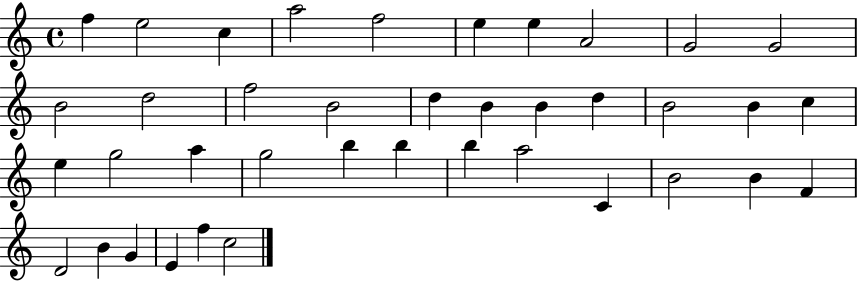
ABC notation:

X:1
T:
M:C
L:1/8
K:C
f2 e4 c2 | a4 f4 | e2 e2 A4 | G4 G4 |
B4 d4 | f4 B4 | d2 B2 B2 d2 | B4 B2 c2 |
e2 g4 a2 | g4 b2 b2 | b2 a4 C2 | B4 B2 F2 |
D4 B2 G2 | E2 f2 c4 |]